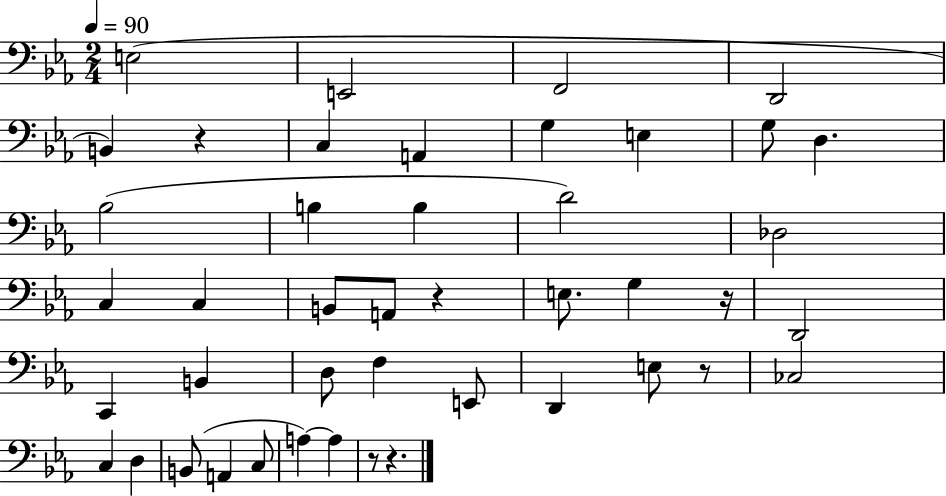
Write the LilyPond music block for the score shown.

{
  \clef bass
  \numericTimeSignature
  \time 2/4
  \key ees \major
  \tempo 4 = 90
  e2( | e,2 | f,2 | d,2 | \break b,4) r4 | c4 a,4 | g4 e4 | g8 d4. | \break bes2( | b4 b4 | d'2) | des2 | \break c4 c4 | b,8 a,8 r4 | e8. g4 r16 | d,2 | \break c,4 b,4 | d8 f4 e,8 | d,4 e8 r8 | ces2 | \break c4 d4 | b,8( a,4 c8 | a4~) a4 | r8 r4. | \break \bar "|."
}